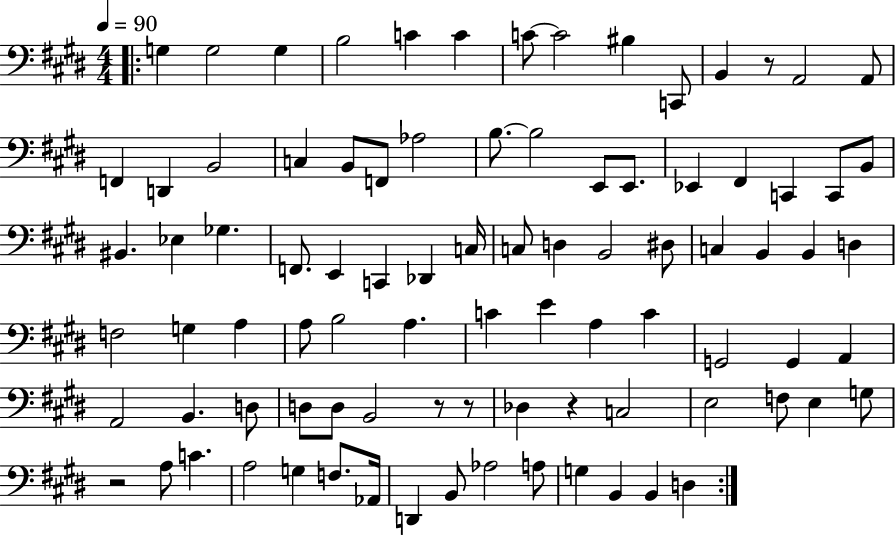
G3/q G3/h G3/q B3/h C4/q C4/q C4/e C4/h B#3/q C2/e B2/q R/e A2/h A2/e F2/q D2/q B2/h C3/q B2/e F2/e Ab3/h B3/e. B3/h E2/e E2/e. Eb2/q F#2/q C2/q C2/e B2/e B#2/q. Eb3/q Gb3/q. F2/e. E2/q C2/q Db2/q C3/s C3/e D3/q B2/h D#3/e C3/q B2/q B2/q D3/q F3/h G3/q A3/q A3/e B3/h A3/q. C4/q E4/q A3/q C4/q G2/h G2/q A2/q A2/h B2/q. D3/e D3/e D3/e B2/h R/e R/e Db3/q R/q C3/h E3/h F3/e E3/q G3/e R/h A3/e C4/q. A3/h G3/q F3/e. Ab2/s D2/q B2/e Ab3/h A3/e G3/q B2/q B2/q D3/q